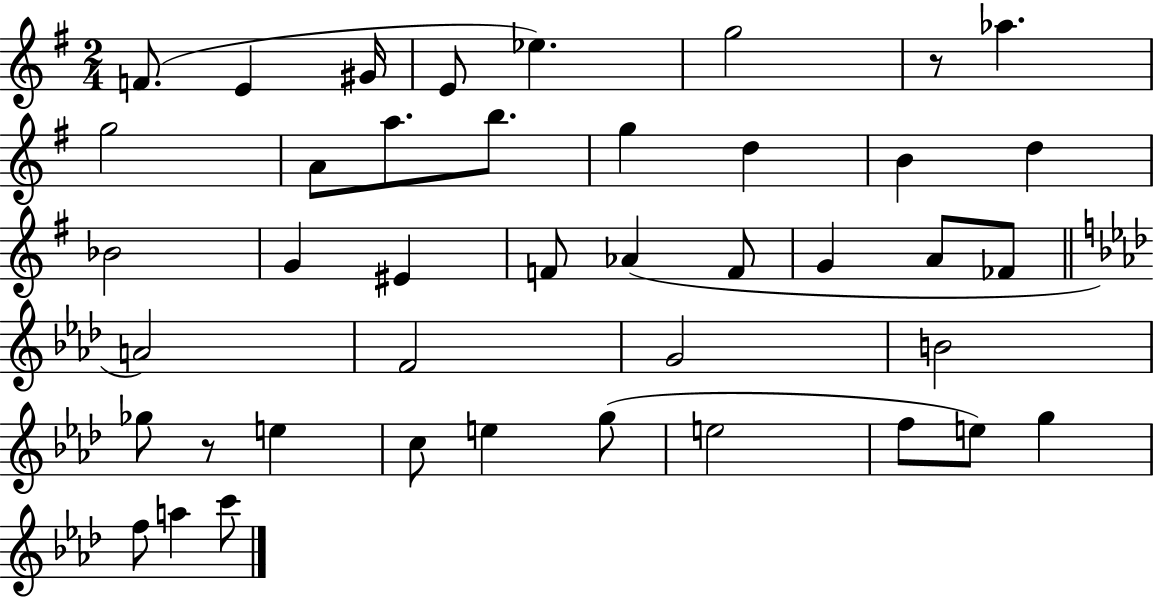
F4/e. E4/q G#4/s E4/e Eb5/q. G5/h R/e Ab5/q. G5/h A4/e A5/e. B5/e. G5/q D5/q B4/q D5/q Bb4/h G4/q E#4/q F4/e Ab4/q F4/e G4/q A4/e Fb4/e A4/h F4/h G4/h B4/h Gb5/e R/e E5/q C5/e E5/q G5/e E5/h F5/e E5/e G5/q F5/e A5/q C6/e